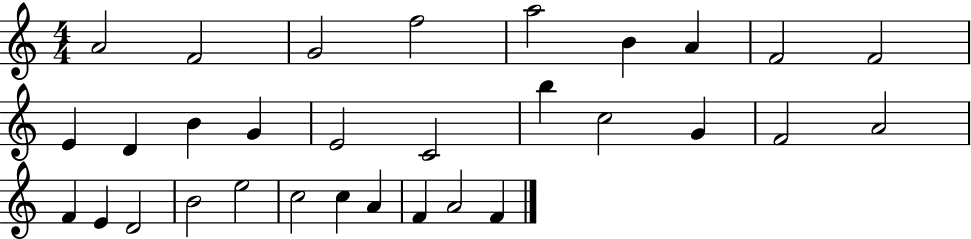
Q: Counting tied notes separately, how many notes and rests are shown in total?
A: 31